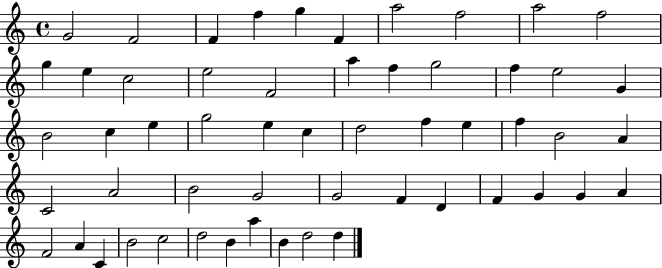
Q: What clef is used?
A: treble